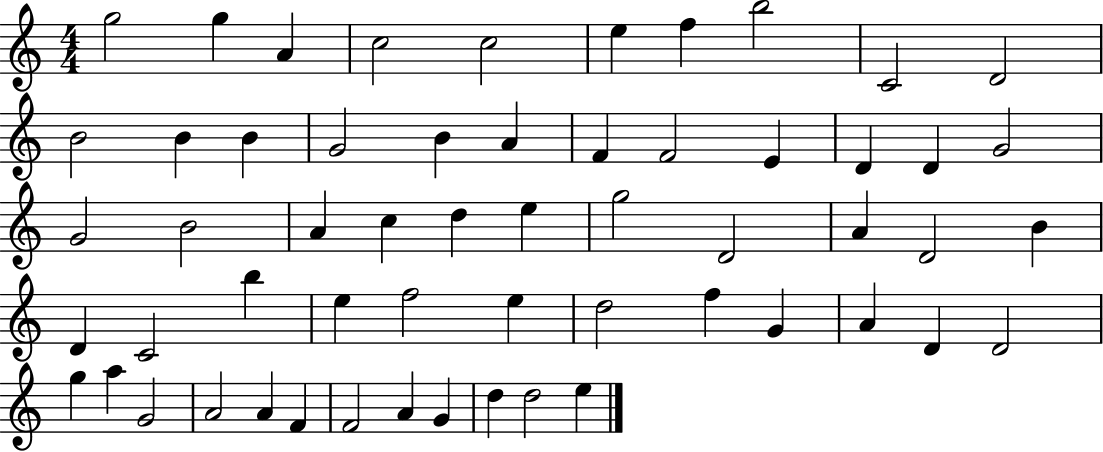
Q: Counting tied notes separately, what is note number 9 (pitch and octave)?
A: C4